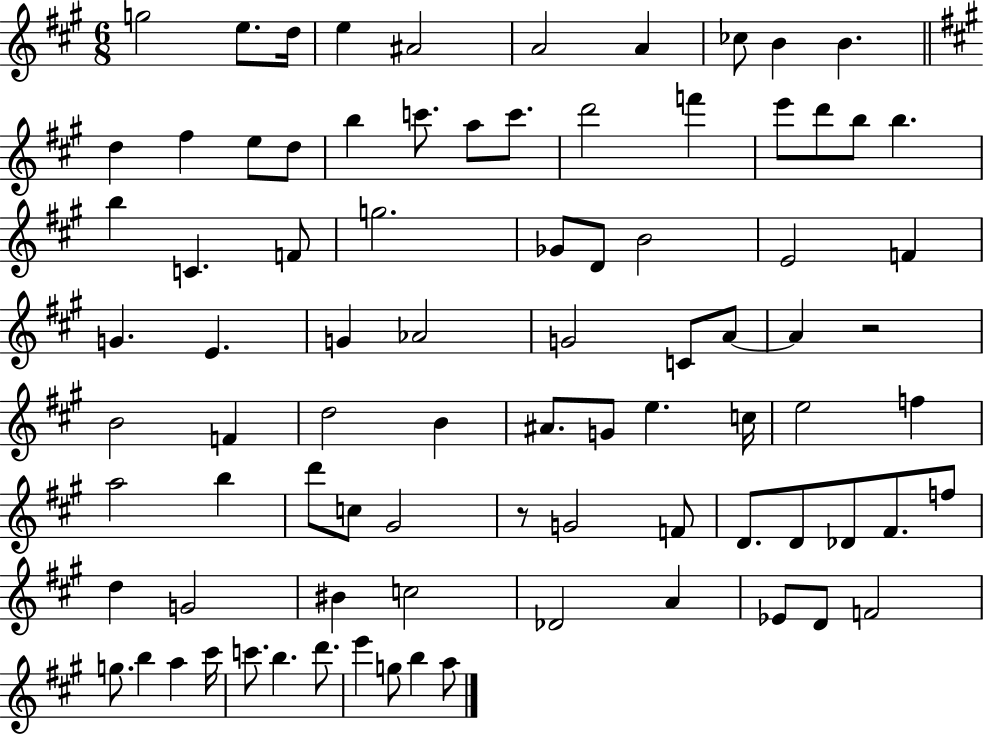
X:1
T:
M:6/8
L:1/8
K:A
=g4 e3/2 d/2 | e2 ^A4 | A4 A2 | _c B2 B3 ||
K:A
d2 f2 e d | b2 =c'3/2 a =c'3/2 | d'4 =f'2 | e' d' b b3 |
b2 =C3 =F | =g6 | _G D B4 | E4 =F2 |
=G3 E3 | =G2 _A4 | =G4 =C A- | A2 z4 |
B4 =F2 | d4 B2 | ^A3/2 =G e3 =c/2 | e4 =f2 |
a4 b2 | d' =c G4 | z =G4 =F | D3/2 D _D F3/2 =f |
d2 =G4 | ^B2 =c4 | _D4 A2 | _E D =F4 |
=g3/2 b2 a2 c'/2 | =c'3/2 b3 d'3/2 | e'2 =g b2 a |]